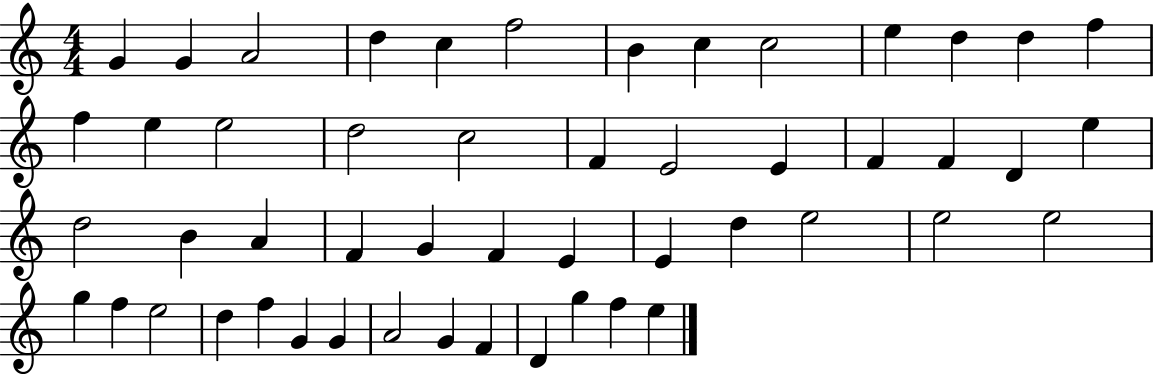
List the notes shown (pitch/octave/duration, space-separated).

G4/q G4/q A4/h D5/q C5/q F5/h B4/q C5/q C5/h E5/q D5/q D5/q F5/q F5/q E5/q E5/h D5/h C5/h F4/q E4/h E4/q F4/q F4/q D4/q E5/q D5/h B4/q A4/q F4/q G4/q F4/q E4/q E4/q D5/q E5/h E5/h E5/h G5/q F5/q E5/h D5/q F5/q G4/q G4/q A4/h G4/q F4/q D4/q G5/q F5/q E5/q